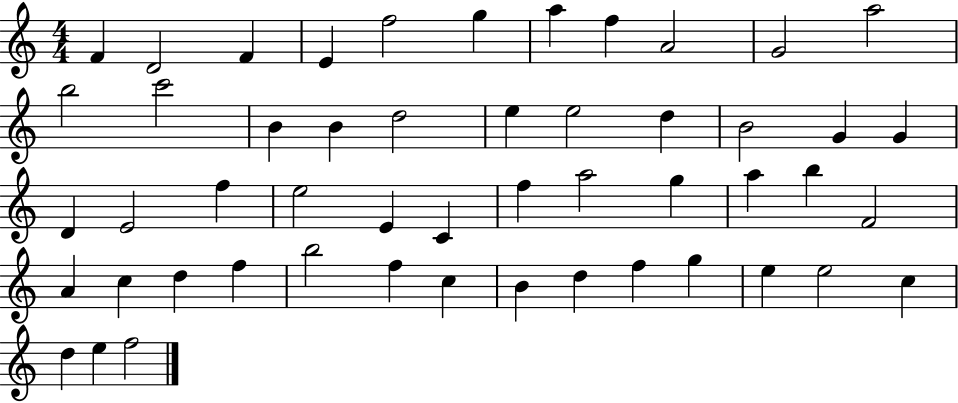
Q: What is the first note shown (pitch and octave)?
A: F4